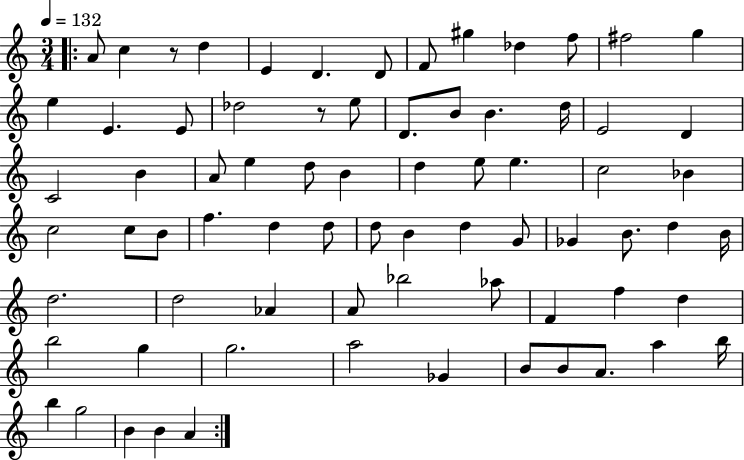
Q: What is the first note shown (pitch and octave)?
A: A4